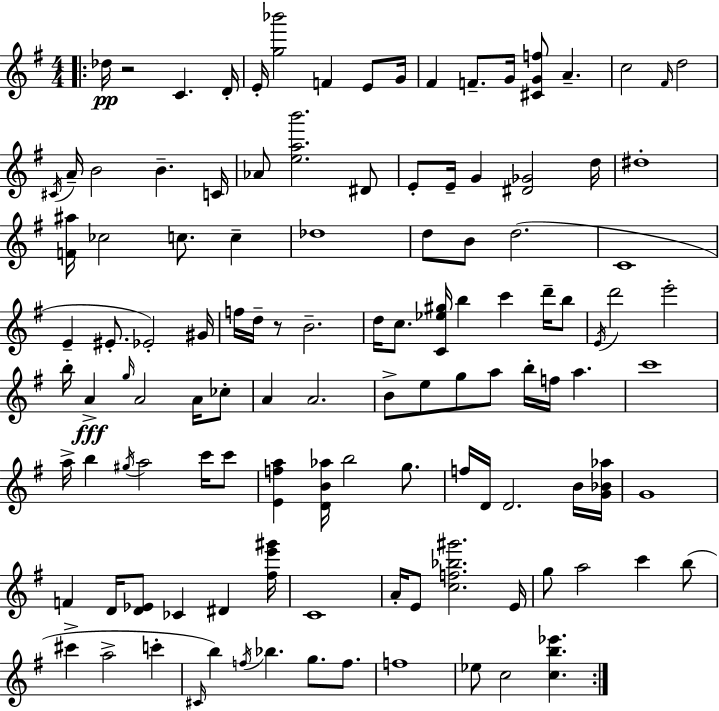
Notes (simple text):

Db5/s R/h C4/q. D4/s E4/s [G5,Bb6]/h F4/q E4/e G4/s F#4/q F4/e. G4/s [C#4,G4,F5]/e A4/q. C5/h {F#4/s} D5/h {C#4/s} A4/s B4/h B4/q. C4/s Ab4/e [E5,A5,B6]/h. D#4/e E4/e E4/s G4/q [D#4,Gb4]/h D5/s D#5/w [F4,A#5]/s Cb5/h C5/e. C5/q Db5/w D5/e B4/e D5/h. C4/w E4/q E#4/e. Eb4/h G#4/s F5/s D5/s R/e B4/h. D5/s C5/e. [C4,Eb5,G#5]/s B5/q C6/q D6/s B5/e {E4/s} D6/h E6/h B5/s A4/q {G5/s} A4/h A4/s Cb5/e A4/q A4/h. B4/e E5/e G5/e A5/e B5/s F5/s A5/q. C6/w A5/s B5/q {G#5/s} A5/h C6/s C6/e [E4,F5,A5]/q [D4,B4,Ab5]/s B5/h G5/e. F5/s D4/s D4/h. B4/s [G4,Bb4,Ab5]/s G4/w F4/q D4/s [D4,Eb4]/e Cb4/q D#4/q [F#5,E6,G#6]/s C4/w A4/s E4/e [C5,F5,Bb5,G#6]/h. E4/s G5/e A5/h C6/q B5/e C#6/q A5/h C6/q {C#4/s} B5/q {F5/s} Bb5/q. G5/e. F5/e. F5/w Eb5/e C5/h [C5,B5,Eb6]/q.